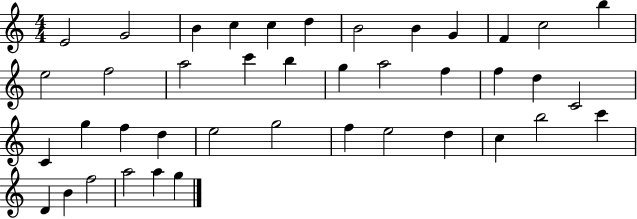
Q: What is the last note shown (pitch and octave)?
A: G5